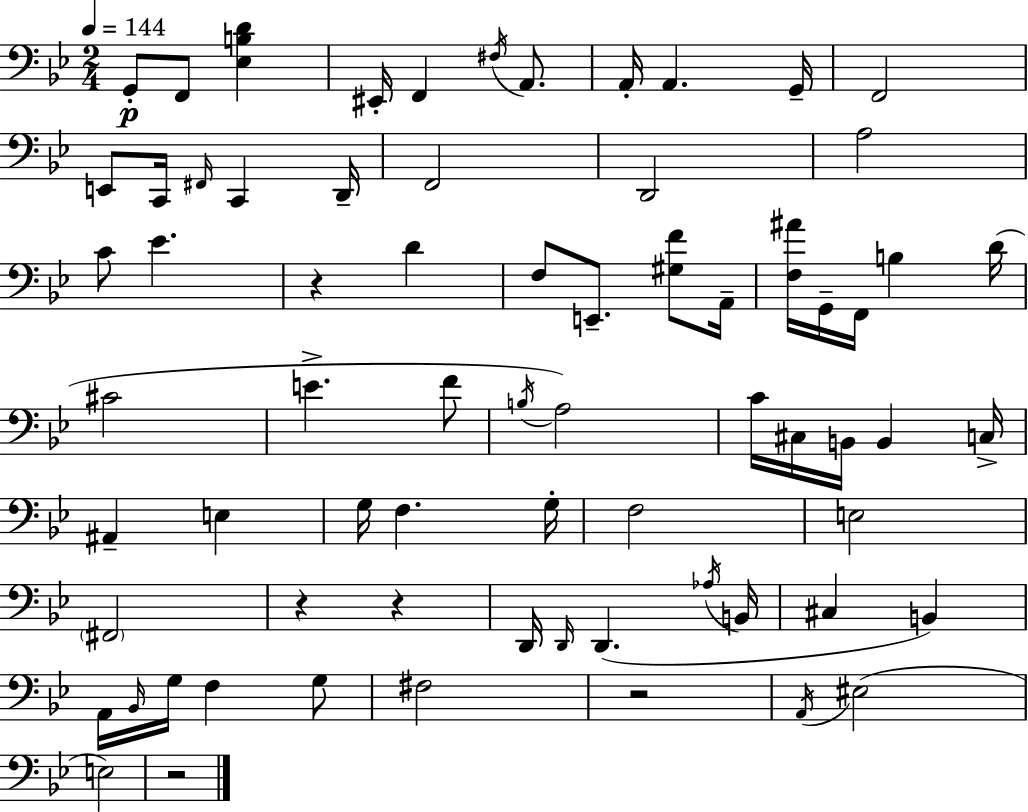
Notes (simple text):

G2/e F2/e [Eb3,B3,D4]/q E#2/s F2/q {F#3/s} A2/e. A2/s A2/q. G2/s F2/h E2/e C2/s {F#2/s} C2/q D2/s F2/h D2/h A3/h C4/e Eb4/q. R/q D4/q F3/e E2/e. [G#3,F4]/e A2/s [F3,A#4]/s G2/s F2/s B3/q D4/s C#4/h E4/q. F4/e {B3/s} A3/h C4/s C#3/s B2/s B2/q C3/s A#2/q E3/q G3/s F3/q. G3/s F3/h E3/h F#2/h R/q R/q D2/s {D2/s} D2/q. {Ab3/s} B2/s C#3/q B2/q A2/s {Bb2/s} G3/s F3/q G3/e F#3/h R/h {A2/s} E#3/h E3/h R/h